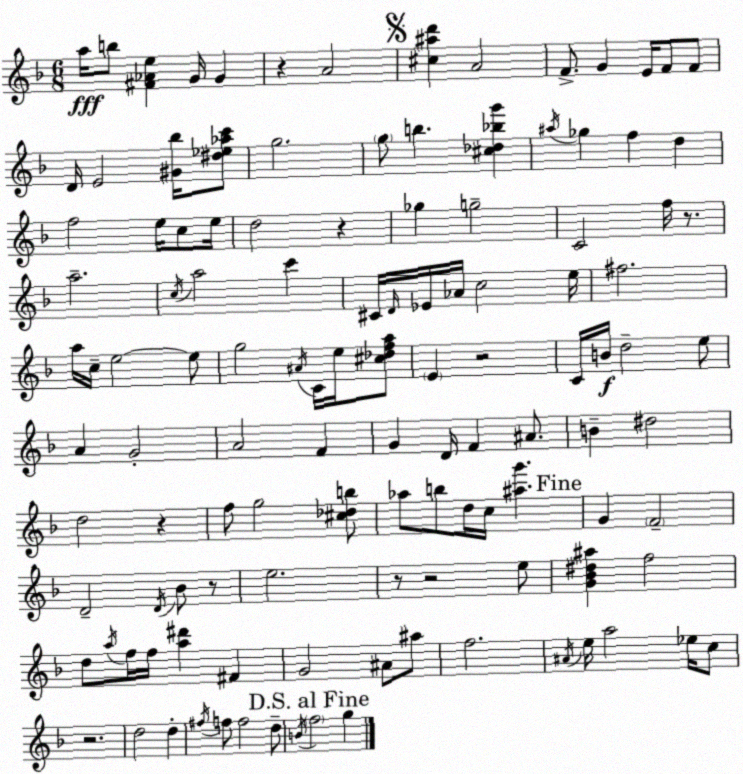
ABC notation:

X:1
T:
M:6/8
L:1/8
K:F
!fff!a/2 =b [^F_Ae]2 G/2 G2 | z2 A4 !segno!| [^c^ad']2 =A4 | !accent!F3/2 G2 E/2 F F |
D/2 E4 [^Gb]/2 [^d_e_ac'] | g6 | g =b3 [^c_d_bg']2 | {/^a/2} _g2 f2 d2 |
f4 e/2 c e/2 | d4 z2 | _g2 !tenuto!=g4 | C4 f/2 z3/2 |
!tenuto!a6 | {/c/2} a4 c'2 | ^C/2 {D/2} _E/2 _A/2 =c4 =e/2 | ^f6 |
a/2 !tenuto!c/2 e4- e | g4 {/^A/2} C/2 e/2 [^c_df=a] | E2 z4 | C/2 !f!=B/2 !tenuto!d4 e |
A2 .G4 | A4 F2 | G2 D/2 F2 ^A3/2 | !tenuto!=B2 ^d4 |
d4 z2 | f g4 [^c_d=b] | _a =b d/2 c/2 [^ag']3 "^Fine"| G2 !tenuto!F4 |
!tenuto!D4 {/D/2} B z | e6 | z z4 e | [GB^d^a]2 f4 |
d {/a/2} f/2 f/2 [a^d']2 ^F2 | G4 ^A ^a | f6 | {/^A/2} e/2 =a4 _e/2 c |
z6 | d4 .d2 | {/^f/2} =f =f4 !tenuto!d | {/=B/2} f4 g2 "^D.S. al Fine"|]